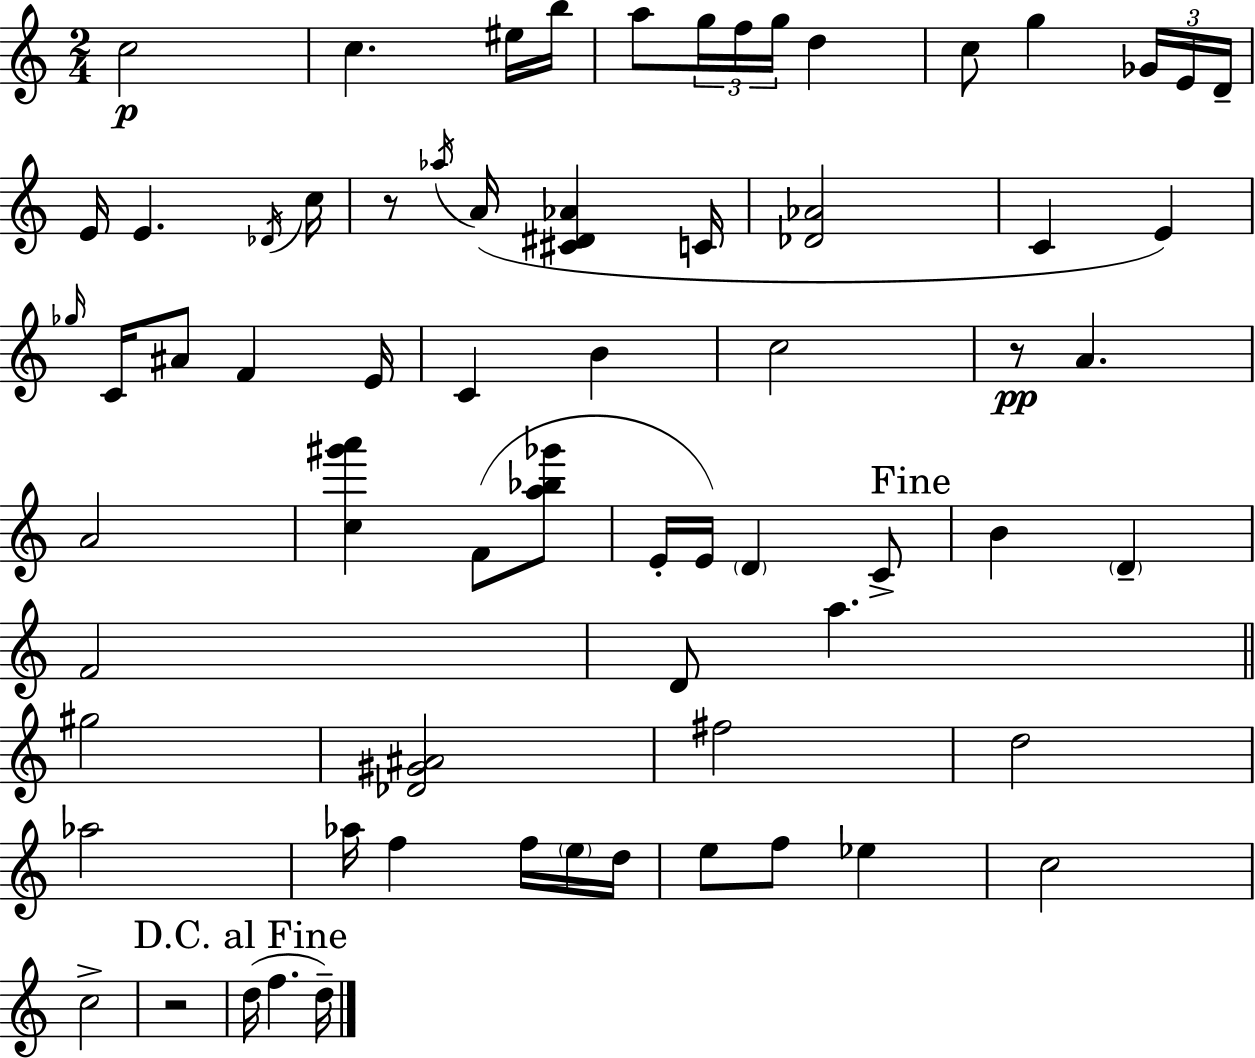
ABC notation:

X:1
T:
M:2/4
L:1/8
K:Am
!p!c4 | c3 ^e/2 b/2 | a (3g/2 f/2 g/2 d2 | c g2 (3_G/2 E/2 !tenuto!D/2 |
E/2 E3 {/_D/2} c/2 | z {/_a/2} (=A/2 [^C^D_A]2 =C/2 | [_D_A]4 | C2 E2) |
{_g/2} C/2 ^A F2 E/2 | C2 B2 | c4 | !pp!z A3 |
A4 | [c^g'a']2 (F [a_b_g'] | .E/2 E/2) D2 !accent!C "^Fine"| B2 !tenuto!D2 |
F4 | D a3 ||
K:Am
^g4 | [_D^G^A]4 | ^f4 | d4 |
_a4 | _a/2 f2 f/2 e/2 d/2 | e f _e2 | c4 |
!accent!c4 | z4 | (d/2 f3 !tenuto!d/2) "^D.C. al Fine"|]